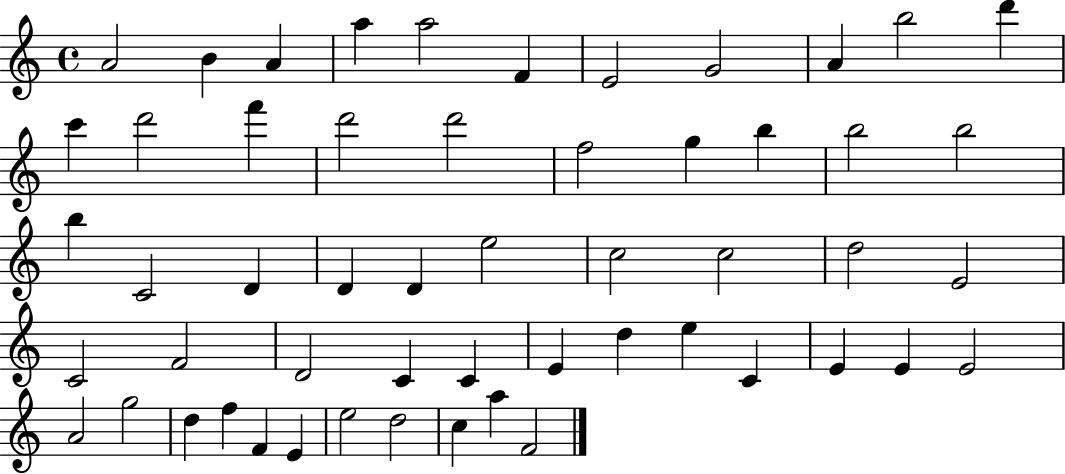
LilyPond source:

{
  \clef treble
  \time 4/4
  \defaultTimeSignature
  \key c \major
  a'2 b'4 a'4 | a''4 a''2 f'4 | e'2 g'2 | a'4 b''2 d'''4 | \break c'''4 d'''2 f'''4 | d'''2 d'''2 | f''2 g''4 b''4 | b''2 b''2 | \break b''4 c'2 d'4 | d'4 d'4 e''2 | c''2 c''2 | d''2 e'2 | \break c'2 f'2 | d'2 c'4 c'4 | e'4 d''4 e''4 c'4 | e'4 e'4 e'2 | \break a'2 g''2 | d''4 f''4 f'4 e'4 | e''2 d''2 | c''4 a''4 f'2 | \break \bar "|."
}